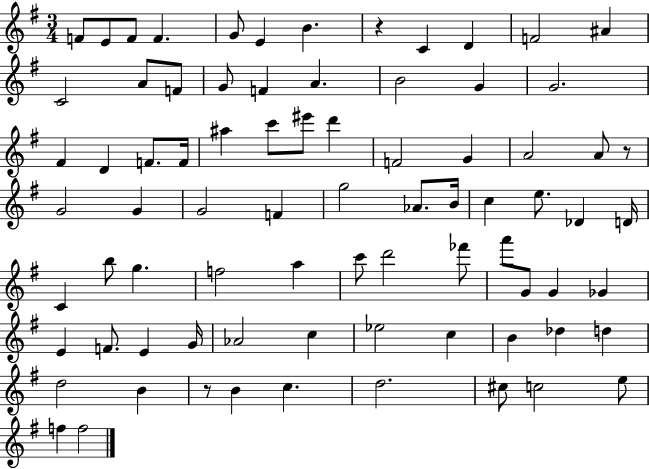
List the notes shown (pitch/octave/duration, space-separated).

F4/e E4/e F4/e F4/q. G4/e E4/q B4/q. R/q C4/q D4/q F4/h A#4/q C4/h A4/e F4/e G4/e F4/q A4/q. B4/h G4/q G4/h. F#4/q D4/q F4/e. F4/s A#5/q C6/e E#6/e D6/q F4/h G4/q A4/h A4/e R/e G4/h G4/q G4/h F4/q G5/h Ab4/e. B4/s C5/q E5/e. Db4/q D4/s C4/q B5/e G5/q. F5/h A5/q C6/e D6/h Fb6/e A6/e G4/e G4/q Gb4/q E4/q F4/e. E4/q G4/s Ab4/h C5/q Eb5/h C5/q B4/q Db5/q D5/q D5/h B4/q R/e B4/q C5/q. D5/h. C#5/e C5/h E5/e F5/q F5/h